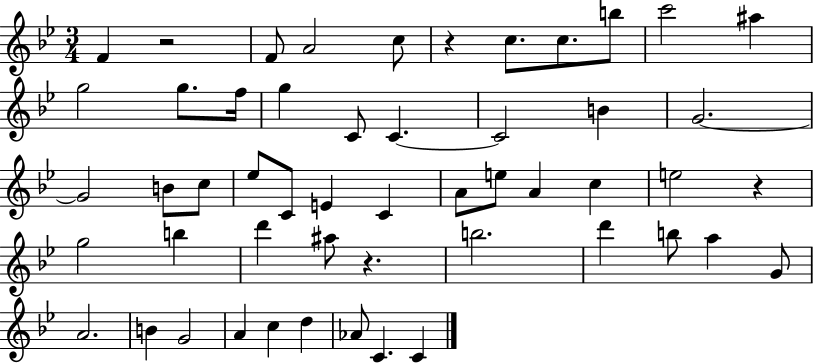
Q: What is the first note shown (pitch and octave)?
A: F4